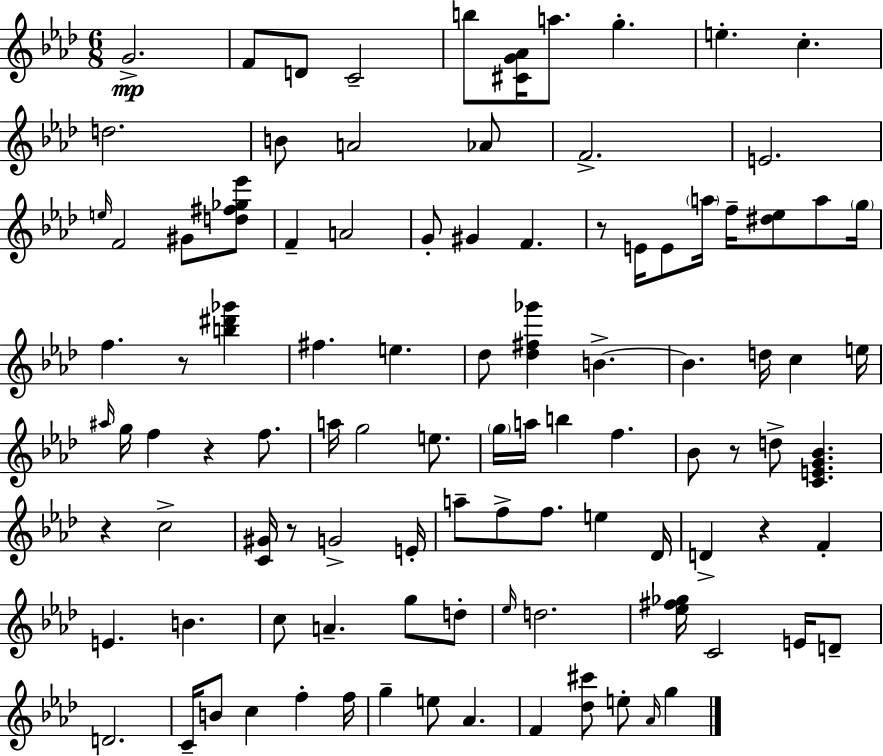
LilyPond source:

{
  \clef treble
  \numericTimeSignature
  \time 6/8
  \key f \minor
  g'2.->\mp | f'8 d'8 c'2-- | b''8 <cis' g' aes'>16 a''8. g''4.-. | e''4.-. c''4.-. | \break d''2. | b'8 a'2 aes'8 | f'2.-> | e'2. | \break \grace { e''16 } f'2 gis'8 <d'' fis'' ges'' ees'''>8 | f'4-- a'2 | g'8-. gis'4 f'4. | r8 e'16 e'8 \parenthesize a''16 f''16-- <dis'' ees''>8 a''8 \parenthesize g''16 | \break f''4. r8 <b'' dis''' ges'''>4 | fis''4. e''4. | des''8 <des'' fis'' ges'''>4 b'4.->~ | b'4. d''16 c''4 e''16 | \break \grace { ais''16 } g''16 f''4 r4 f''8. | a''16 g''2 e''8. | \parenthesize g''16 a''16 b''4 f''4. | bes'8 r8 d''8-> <c' e' g' bes'>4. | \break r4 c''2-> | <c' gis'>16 r8 g'2-> e'16-. | a''8-- f''8-> f''8. e''4 des'16 | d'4-> r4 f'4-. | \break e'4. b'4. | c''8 a'4.-- g''8 d''8-. | \grace { ees''16 } d''2. | <ees'' fis'' ges''>16 c'2 e'16 d'8-- | \break d'2. | c'16-- b'8 c''4 f''4-. f''16 | g''4-- e''8 aes'4. | f'4 <des'' cis'''>8 e''8-. \grace { aes'16 } g''4 | \break \bar "|."
}